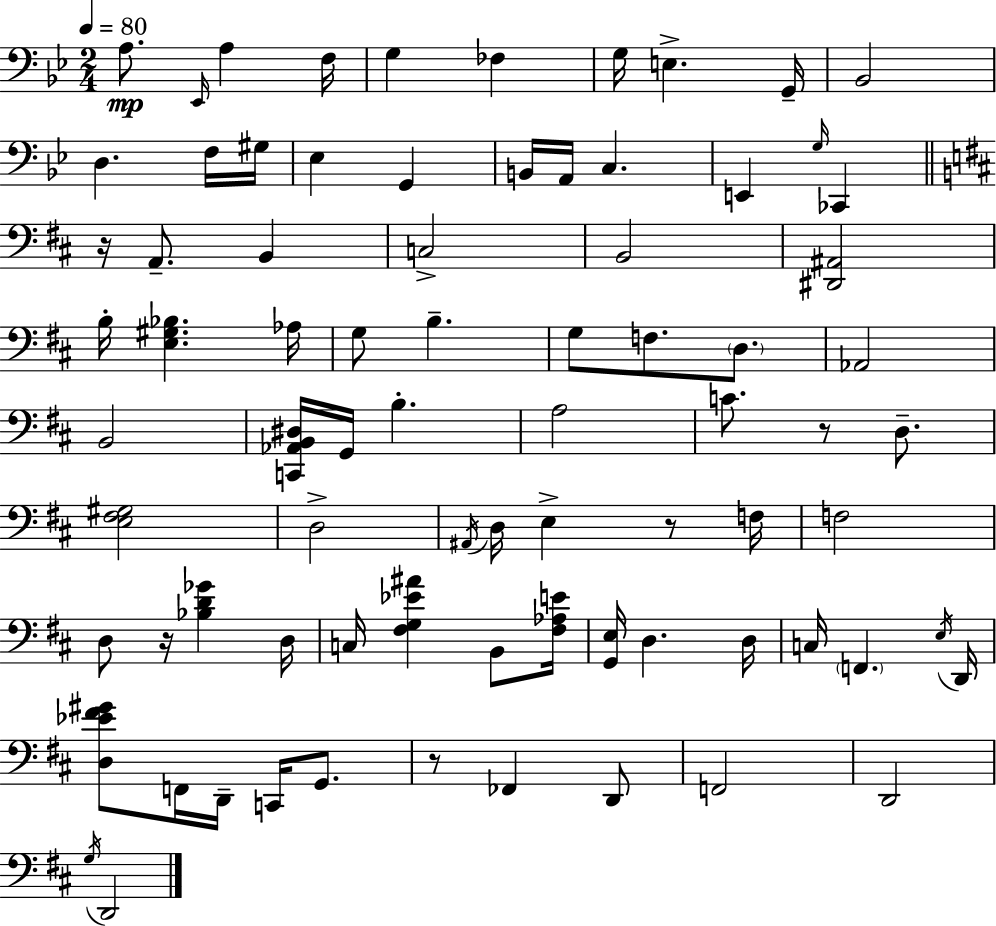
A3/e. {Eb2/s} A3/q F3/s G3/q Fb3/q G3/s E3/q. G2/s Bb2/h D3/q. F3/s G#3/s Eb3/q G2/q B2/s A2/s C3/q. E2/q {G3/s} Cb2/q R/s A2/e. B2/q C3/h B2/h [D#2,A#2]/h B3/s [E3,G#3,Bb3]/q. Ab3/s G3/e B3/q. G3/e F3/e. D3/e. Ab2/h B2/h [C2,Ab2,B2,D#3]/s G2/s B3/q. A3/h C4/e. R/e D3/e. [E3,F#3,G#3]/h D3/h {A#2/s} D3/s E3/q R/e F3/s F3/h D3/e R/s [Bb3,D4,Gb4]/q D3/s C3/s [F#3,G3,Eb4,A#4]/q B2/e [F#3,Ab3,E4]/s [G2,E3]/s D3/q. D3/s C3/s F2/q. {E3/s} D2/s [D3,Eb4,F#4,G#4]/e F2/s D2/s C2/s G2/e. R/e Fb2/q D2/e F2/h D2/h {G3/s} D2/h